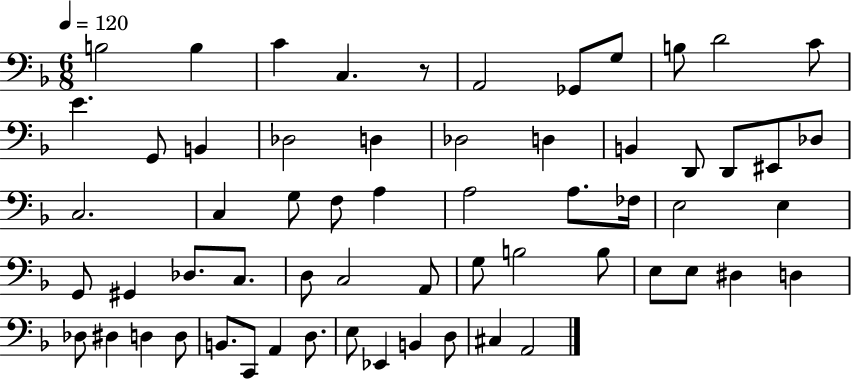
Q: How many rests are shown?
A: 1